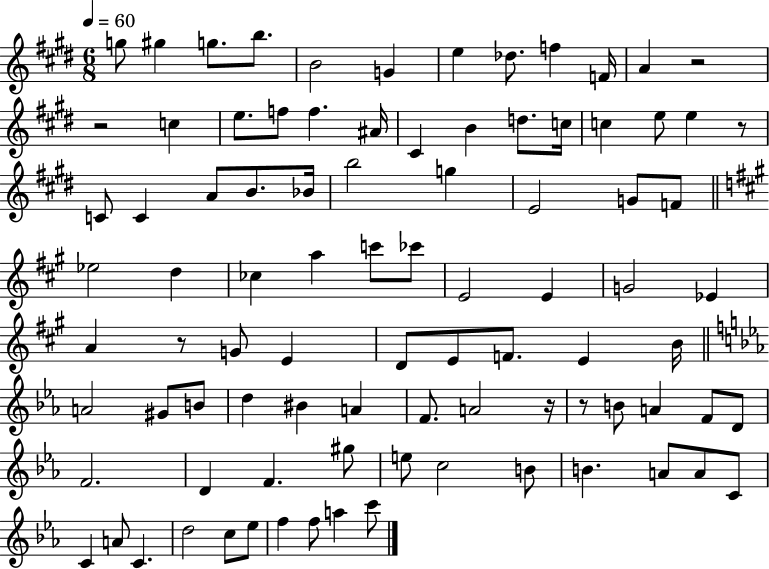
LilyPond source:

{
  \clef treble
  \numericTimeSignature
  \time 6/8
  \key e \major
  \tempo 4 = 60
  g''8 gis''4 g''8. b''8. | b'2 g'4 | e''4 des''8. f''4 f'16 | a'4 r2 | \break r2 c''4 | e''8. f''8 f''4. ais'16 | cis'4 b'4 d''8. c''16 | c''4 e''8 e''4 r8 | \break c'8 c'4 a'8 b'8. bes'16 | b''2 g''4 | e'2 g'8 f'8 | \bar "||" \break \key a \major ees''2 d''4 | ces''4 a''4 c'''8 ces'''8 | e'2 e'4 | g'2 ees'4 | \break a'4 r8 g'8 e'4 | d'8 e'8 f'8. e'4 b'16 | \bar "||" \break \key ees \major a'2 gis'8 b'8 | d''4 bis'4 a'4 | f'8. a'2 r16 | r8 b'8 a'4 f'8 d'8 | \break f'2. | d'4 f'4. gis''8 | e''8 c''2 b'8 | b'4. a'8 a'8 c'8 | \break c'4 a'8 c'4. | d''2 c''8 ees''8 | f''4 f''8 a''4 c'''8 | \bar "|."
}